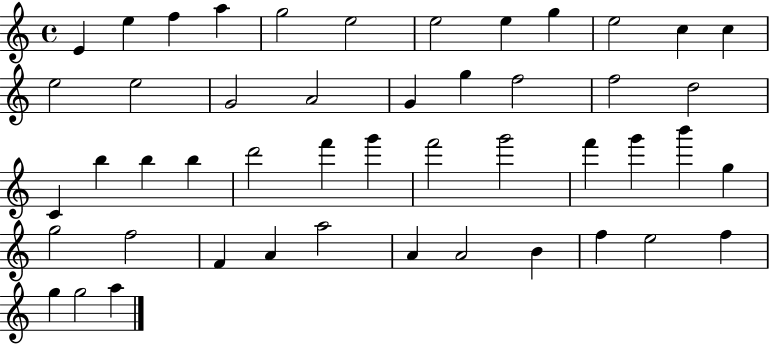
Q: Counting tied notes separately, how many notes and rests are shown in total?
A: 48